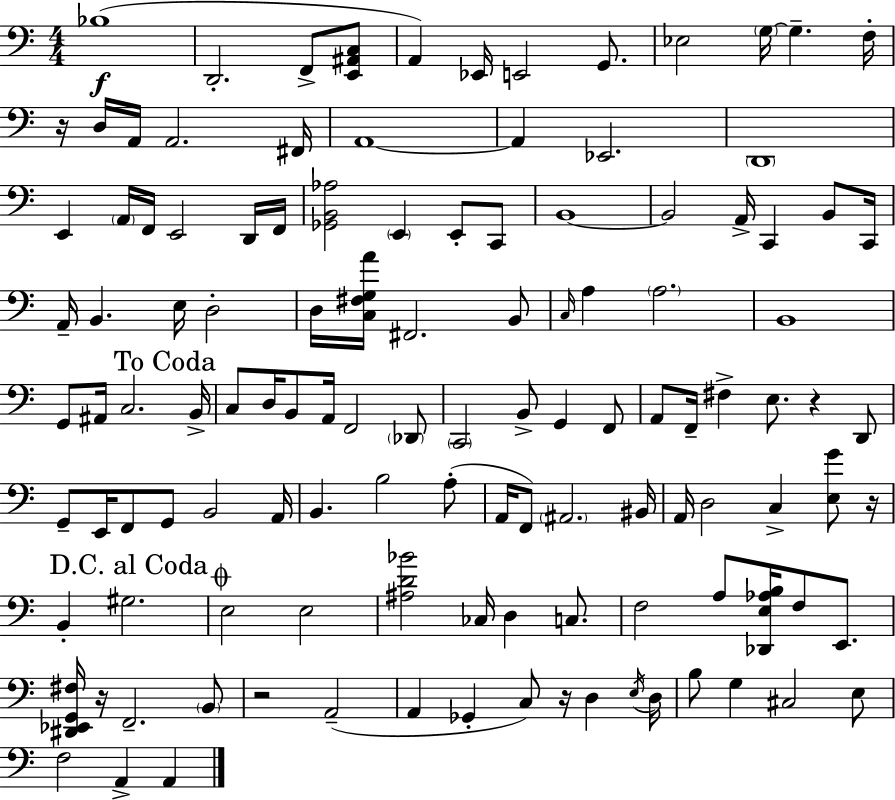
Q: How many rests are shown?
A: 6